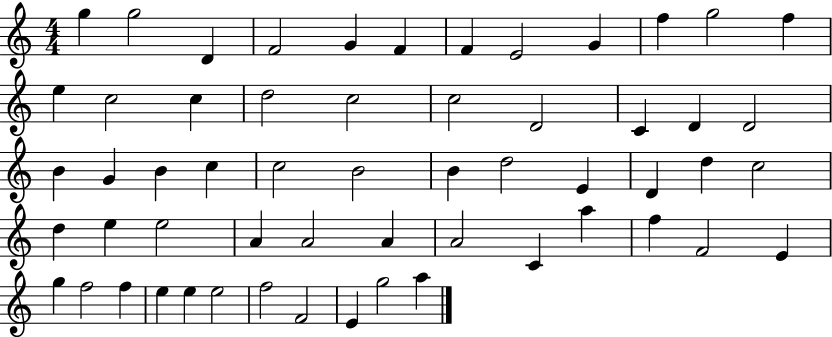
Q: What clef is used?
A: treble